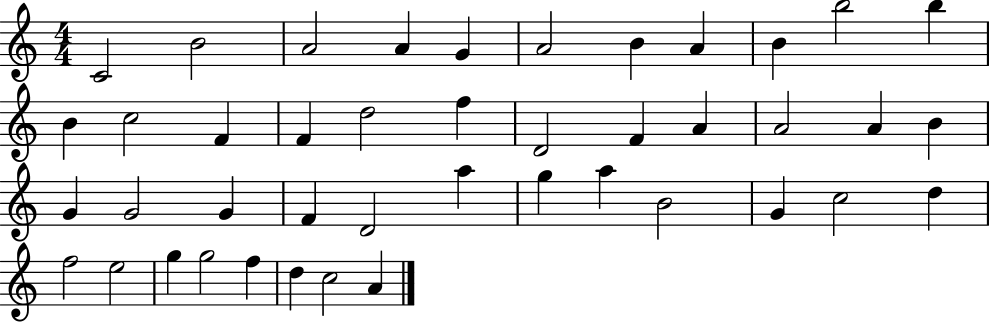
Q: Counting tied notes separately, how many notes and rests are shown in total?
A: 43